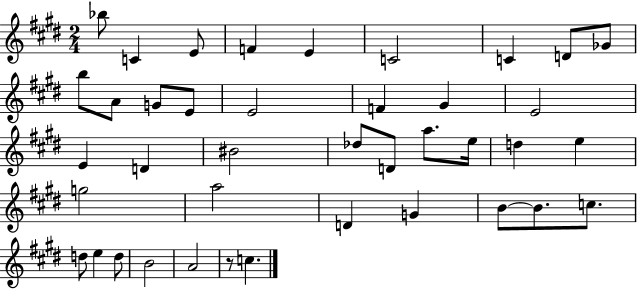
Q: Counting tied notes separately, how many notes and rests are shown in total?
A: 40